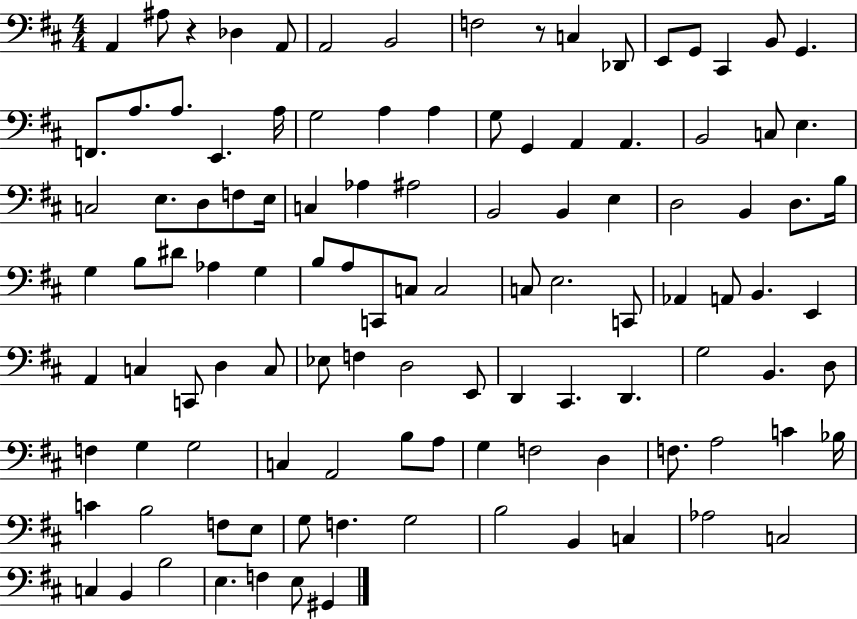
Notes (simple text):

A2/q A#3/e R/q Db3/q A2/e A2/h B2/h F3/h R/e C3/q Db2/e E2/e G2/e C#2/q B2/e G2/q. F2/e. A3/e. A3/e. E2/q. A3/s G3/h A3/q A3/q G3/e G2/q A2/q A2/q. B2/h C3/e E3/q. C3/h E3/e. D3/e F3/e E3/s C3/q Ab3/q A#3/h B2/h B2/q E3/q D3/h B2/q D3/e. B3/s G3/q B3/e D#4/e Ab3/q G3/q B3/e A3/e C2/e C3/e C3/h C3/e E3/h. C2/e Ab2/q A2/e B2/q. E2/q A2/q C3/q C2/e D3/q C3/e Eb3/e F3/q D3/h E2/e D2/q C#2/q. D2/q. G3/h B2/q. D3/e F3/q G3/q G3/h C3/q A2/h B3/e A3/e G3/q F3/h D3/q F3/e. A3/h C4/q Bb3/s C4/q B3/h F3/e E3/e G3/e F3/q. G3/h B3/h B2/q C3/q Ab3/h C3/h C3/q B2/q B3/h E3/q. F3/q E3/e G#2/q